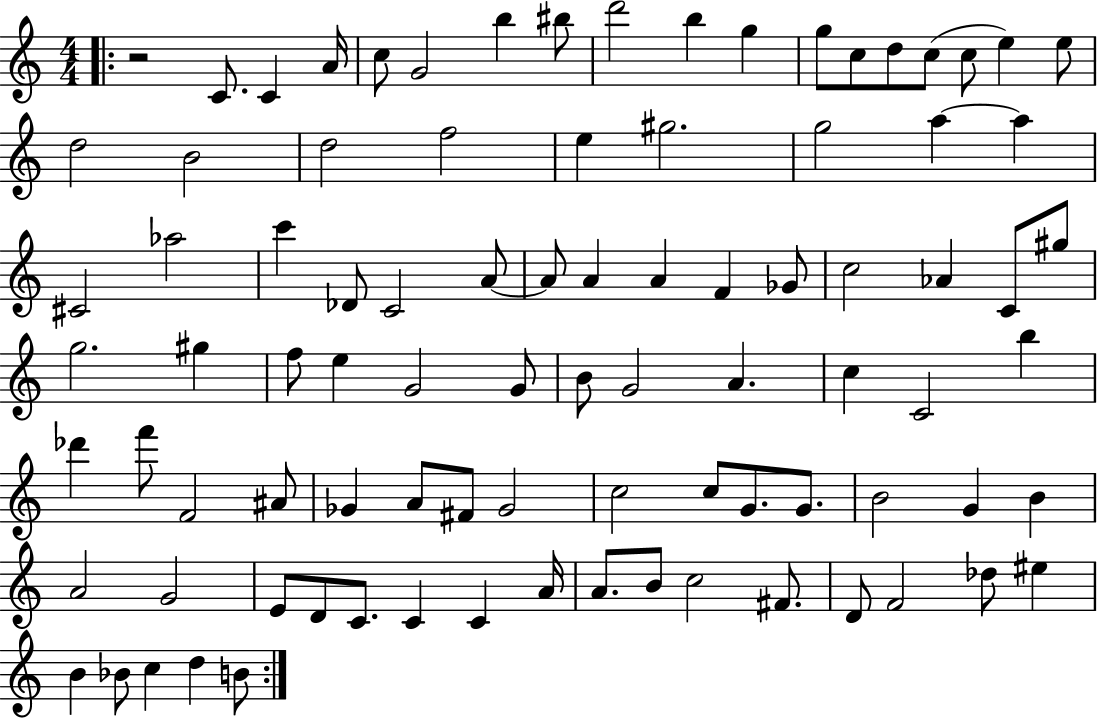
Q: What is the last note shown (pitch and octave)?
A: B4